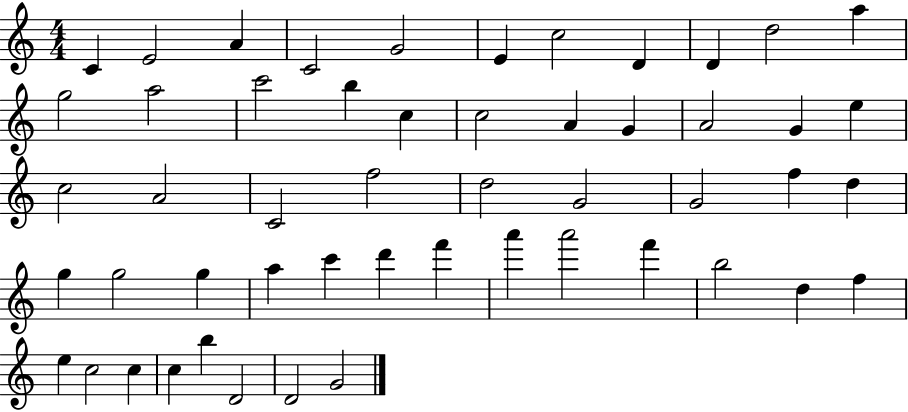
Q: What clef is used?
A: treble